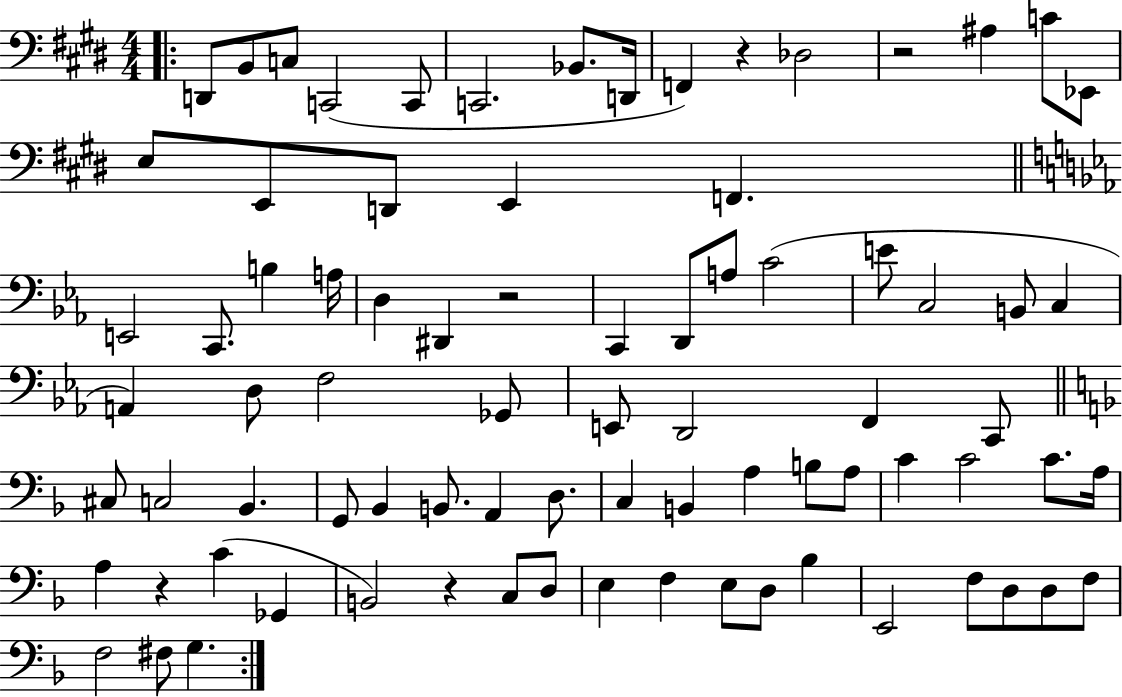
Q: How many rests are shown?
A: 5